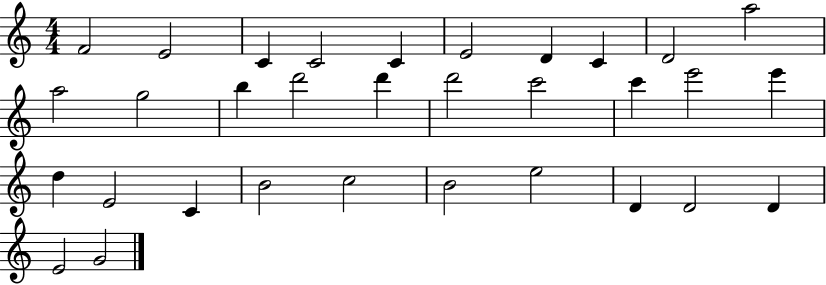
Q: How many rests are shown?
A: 0